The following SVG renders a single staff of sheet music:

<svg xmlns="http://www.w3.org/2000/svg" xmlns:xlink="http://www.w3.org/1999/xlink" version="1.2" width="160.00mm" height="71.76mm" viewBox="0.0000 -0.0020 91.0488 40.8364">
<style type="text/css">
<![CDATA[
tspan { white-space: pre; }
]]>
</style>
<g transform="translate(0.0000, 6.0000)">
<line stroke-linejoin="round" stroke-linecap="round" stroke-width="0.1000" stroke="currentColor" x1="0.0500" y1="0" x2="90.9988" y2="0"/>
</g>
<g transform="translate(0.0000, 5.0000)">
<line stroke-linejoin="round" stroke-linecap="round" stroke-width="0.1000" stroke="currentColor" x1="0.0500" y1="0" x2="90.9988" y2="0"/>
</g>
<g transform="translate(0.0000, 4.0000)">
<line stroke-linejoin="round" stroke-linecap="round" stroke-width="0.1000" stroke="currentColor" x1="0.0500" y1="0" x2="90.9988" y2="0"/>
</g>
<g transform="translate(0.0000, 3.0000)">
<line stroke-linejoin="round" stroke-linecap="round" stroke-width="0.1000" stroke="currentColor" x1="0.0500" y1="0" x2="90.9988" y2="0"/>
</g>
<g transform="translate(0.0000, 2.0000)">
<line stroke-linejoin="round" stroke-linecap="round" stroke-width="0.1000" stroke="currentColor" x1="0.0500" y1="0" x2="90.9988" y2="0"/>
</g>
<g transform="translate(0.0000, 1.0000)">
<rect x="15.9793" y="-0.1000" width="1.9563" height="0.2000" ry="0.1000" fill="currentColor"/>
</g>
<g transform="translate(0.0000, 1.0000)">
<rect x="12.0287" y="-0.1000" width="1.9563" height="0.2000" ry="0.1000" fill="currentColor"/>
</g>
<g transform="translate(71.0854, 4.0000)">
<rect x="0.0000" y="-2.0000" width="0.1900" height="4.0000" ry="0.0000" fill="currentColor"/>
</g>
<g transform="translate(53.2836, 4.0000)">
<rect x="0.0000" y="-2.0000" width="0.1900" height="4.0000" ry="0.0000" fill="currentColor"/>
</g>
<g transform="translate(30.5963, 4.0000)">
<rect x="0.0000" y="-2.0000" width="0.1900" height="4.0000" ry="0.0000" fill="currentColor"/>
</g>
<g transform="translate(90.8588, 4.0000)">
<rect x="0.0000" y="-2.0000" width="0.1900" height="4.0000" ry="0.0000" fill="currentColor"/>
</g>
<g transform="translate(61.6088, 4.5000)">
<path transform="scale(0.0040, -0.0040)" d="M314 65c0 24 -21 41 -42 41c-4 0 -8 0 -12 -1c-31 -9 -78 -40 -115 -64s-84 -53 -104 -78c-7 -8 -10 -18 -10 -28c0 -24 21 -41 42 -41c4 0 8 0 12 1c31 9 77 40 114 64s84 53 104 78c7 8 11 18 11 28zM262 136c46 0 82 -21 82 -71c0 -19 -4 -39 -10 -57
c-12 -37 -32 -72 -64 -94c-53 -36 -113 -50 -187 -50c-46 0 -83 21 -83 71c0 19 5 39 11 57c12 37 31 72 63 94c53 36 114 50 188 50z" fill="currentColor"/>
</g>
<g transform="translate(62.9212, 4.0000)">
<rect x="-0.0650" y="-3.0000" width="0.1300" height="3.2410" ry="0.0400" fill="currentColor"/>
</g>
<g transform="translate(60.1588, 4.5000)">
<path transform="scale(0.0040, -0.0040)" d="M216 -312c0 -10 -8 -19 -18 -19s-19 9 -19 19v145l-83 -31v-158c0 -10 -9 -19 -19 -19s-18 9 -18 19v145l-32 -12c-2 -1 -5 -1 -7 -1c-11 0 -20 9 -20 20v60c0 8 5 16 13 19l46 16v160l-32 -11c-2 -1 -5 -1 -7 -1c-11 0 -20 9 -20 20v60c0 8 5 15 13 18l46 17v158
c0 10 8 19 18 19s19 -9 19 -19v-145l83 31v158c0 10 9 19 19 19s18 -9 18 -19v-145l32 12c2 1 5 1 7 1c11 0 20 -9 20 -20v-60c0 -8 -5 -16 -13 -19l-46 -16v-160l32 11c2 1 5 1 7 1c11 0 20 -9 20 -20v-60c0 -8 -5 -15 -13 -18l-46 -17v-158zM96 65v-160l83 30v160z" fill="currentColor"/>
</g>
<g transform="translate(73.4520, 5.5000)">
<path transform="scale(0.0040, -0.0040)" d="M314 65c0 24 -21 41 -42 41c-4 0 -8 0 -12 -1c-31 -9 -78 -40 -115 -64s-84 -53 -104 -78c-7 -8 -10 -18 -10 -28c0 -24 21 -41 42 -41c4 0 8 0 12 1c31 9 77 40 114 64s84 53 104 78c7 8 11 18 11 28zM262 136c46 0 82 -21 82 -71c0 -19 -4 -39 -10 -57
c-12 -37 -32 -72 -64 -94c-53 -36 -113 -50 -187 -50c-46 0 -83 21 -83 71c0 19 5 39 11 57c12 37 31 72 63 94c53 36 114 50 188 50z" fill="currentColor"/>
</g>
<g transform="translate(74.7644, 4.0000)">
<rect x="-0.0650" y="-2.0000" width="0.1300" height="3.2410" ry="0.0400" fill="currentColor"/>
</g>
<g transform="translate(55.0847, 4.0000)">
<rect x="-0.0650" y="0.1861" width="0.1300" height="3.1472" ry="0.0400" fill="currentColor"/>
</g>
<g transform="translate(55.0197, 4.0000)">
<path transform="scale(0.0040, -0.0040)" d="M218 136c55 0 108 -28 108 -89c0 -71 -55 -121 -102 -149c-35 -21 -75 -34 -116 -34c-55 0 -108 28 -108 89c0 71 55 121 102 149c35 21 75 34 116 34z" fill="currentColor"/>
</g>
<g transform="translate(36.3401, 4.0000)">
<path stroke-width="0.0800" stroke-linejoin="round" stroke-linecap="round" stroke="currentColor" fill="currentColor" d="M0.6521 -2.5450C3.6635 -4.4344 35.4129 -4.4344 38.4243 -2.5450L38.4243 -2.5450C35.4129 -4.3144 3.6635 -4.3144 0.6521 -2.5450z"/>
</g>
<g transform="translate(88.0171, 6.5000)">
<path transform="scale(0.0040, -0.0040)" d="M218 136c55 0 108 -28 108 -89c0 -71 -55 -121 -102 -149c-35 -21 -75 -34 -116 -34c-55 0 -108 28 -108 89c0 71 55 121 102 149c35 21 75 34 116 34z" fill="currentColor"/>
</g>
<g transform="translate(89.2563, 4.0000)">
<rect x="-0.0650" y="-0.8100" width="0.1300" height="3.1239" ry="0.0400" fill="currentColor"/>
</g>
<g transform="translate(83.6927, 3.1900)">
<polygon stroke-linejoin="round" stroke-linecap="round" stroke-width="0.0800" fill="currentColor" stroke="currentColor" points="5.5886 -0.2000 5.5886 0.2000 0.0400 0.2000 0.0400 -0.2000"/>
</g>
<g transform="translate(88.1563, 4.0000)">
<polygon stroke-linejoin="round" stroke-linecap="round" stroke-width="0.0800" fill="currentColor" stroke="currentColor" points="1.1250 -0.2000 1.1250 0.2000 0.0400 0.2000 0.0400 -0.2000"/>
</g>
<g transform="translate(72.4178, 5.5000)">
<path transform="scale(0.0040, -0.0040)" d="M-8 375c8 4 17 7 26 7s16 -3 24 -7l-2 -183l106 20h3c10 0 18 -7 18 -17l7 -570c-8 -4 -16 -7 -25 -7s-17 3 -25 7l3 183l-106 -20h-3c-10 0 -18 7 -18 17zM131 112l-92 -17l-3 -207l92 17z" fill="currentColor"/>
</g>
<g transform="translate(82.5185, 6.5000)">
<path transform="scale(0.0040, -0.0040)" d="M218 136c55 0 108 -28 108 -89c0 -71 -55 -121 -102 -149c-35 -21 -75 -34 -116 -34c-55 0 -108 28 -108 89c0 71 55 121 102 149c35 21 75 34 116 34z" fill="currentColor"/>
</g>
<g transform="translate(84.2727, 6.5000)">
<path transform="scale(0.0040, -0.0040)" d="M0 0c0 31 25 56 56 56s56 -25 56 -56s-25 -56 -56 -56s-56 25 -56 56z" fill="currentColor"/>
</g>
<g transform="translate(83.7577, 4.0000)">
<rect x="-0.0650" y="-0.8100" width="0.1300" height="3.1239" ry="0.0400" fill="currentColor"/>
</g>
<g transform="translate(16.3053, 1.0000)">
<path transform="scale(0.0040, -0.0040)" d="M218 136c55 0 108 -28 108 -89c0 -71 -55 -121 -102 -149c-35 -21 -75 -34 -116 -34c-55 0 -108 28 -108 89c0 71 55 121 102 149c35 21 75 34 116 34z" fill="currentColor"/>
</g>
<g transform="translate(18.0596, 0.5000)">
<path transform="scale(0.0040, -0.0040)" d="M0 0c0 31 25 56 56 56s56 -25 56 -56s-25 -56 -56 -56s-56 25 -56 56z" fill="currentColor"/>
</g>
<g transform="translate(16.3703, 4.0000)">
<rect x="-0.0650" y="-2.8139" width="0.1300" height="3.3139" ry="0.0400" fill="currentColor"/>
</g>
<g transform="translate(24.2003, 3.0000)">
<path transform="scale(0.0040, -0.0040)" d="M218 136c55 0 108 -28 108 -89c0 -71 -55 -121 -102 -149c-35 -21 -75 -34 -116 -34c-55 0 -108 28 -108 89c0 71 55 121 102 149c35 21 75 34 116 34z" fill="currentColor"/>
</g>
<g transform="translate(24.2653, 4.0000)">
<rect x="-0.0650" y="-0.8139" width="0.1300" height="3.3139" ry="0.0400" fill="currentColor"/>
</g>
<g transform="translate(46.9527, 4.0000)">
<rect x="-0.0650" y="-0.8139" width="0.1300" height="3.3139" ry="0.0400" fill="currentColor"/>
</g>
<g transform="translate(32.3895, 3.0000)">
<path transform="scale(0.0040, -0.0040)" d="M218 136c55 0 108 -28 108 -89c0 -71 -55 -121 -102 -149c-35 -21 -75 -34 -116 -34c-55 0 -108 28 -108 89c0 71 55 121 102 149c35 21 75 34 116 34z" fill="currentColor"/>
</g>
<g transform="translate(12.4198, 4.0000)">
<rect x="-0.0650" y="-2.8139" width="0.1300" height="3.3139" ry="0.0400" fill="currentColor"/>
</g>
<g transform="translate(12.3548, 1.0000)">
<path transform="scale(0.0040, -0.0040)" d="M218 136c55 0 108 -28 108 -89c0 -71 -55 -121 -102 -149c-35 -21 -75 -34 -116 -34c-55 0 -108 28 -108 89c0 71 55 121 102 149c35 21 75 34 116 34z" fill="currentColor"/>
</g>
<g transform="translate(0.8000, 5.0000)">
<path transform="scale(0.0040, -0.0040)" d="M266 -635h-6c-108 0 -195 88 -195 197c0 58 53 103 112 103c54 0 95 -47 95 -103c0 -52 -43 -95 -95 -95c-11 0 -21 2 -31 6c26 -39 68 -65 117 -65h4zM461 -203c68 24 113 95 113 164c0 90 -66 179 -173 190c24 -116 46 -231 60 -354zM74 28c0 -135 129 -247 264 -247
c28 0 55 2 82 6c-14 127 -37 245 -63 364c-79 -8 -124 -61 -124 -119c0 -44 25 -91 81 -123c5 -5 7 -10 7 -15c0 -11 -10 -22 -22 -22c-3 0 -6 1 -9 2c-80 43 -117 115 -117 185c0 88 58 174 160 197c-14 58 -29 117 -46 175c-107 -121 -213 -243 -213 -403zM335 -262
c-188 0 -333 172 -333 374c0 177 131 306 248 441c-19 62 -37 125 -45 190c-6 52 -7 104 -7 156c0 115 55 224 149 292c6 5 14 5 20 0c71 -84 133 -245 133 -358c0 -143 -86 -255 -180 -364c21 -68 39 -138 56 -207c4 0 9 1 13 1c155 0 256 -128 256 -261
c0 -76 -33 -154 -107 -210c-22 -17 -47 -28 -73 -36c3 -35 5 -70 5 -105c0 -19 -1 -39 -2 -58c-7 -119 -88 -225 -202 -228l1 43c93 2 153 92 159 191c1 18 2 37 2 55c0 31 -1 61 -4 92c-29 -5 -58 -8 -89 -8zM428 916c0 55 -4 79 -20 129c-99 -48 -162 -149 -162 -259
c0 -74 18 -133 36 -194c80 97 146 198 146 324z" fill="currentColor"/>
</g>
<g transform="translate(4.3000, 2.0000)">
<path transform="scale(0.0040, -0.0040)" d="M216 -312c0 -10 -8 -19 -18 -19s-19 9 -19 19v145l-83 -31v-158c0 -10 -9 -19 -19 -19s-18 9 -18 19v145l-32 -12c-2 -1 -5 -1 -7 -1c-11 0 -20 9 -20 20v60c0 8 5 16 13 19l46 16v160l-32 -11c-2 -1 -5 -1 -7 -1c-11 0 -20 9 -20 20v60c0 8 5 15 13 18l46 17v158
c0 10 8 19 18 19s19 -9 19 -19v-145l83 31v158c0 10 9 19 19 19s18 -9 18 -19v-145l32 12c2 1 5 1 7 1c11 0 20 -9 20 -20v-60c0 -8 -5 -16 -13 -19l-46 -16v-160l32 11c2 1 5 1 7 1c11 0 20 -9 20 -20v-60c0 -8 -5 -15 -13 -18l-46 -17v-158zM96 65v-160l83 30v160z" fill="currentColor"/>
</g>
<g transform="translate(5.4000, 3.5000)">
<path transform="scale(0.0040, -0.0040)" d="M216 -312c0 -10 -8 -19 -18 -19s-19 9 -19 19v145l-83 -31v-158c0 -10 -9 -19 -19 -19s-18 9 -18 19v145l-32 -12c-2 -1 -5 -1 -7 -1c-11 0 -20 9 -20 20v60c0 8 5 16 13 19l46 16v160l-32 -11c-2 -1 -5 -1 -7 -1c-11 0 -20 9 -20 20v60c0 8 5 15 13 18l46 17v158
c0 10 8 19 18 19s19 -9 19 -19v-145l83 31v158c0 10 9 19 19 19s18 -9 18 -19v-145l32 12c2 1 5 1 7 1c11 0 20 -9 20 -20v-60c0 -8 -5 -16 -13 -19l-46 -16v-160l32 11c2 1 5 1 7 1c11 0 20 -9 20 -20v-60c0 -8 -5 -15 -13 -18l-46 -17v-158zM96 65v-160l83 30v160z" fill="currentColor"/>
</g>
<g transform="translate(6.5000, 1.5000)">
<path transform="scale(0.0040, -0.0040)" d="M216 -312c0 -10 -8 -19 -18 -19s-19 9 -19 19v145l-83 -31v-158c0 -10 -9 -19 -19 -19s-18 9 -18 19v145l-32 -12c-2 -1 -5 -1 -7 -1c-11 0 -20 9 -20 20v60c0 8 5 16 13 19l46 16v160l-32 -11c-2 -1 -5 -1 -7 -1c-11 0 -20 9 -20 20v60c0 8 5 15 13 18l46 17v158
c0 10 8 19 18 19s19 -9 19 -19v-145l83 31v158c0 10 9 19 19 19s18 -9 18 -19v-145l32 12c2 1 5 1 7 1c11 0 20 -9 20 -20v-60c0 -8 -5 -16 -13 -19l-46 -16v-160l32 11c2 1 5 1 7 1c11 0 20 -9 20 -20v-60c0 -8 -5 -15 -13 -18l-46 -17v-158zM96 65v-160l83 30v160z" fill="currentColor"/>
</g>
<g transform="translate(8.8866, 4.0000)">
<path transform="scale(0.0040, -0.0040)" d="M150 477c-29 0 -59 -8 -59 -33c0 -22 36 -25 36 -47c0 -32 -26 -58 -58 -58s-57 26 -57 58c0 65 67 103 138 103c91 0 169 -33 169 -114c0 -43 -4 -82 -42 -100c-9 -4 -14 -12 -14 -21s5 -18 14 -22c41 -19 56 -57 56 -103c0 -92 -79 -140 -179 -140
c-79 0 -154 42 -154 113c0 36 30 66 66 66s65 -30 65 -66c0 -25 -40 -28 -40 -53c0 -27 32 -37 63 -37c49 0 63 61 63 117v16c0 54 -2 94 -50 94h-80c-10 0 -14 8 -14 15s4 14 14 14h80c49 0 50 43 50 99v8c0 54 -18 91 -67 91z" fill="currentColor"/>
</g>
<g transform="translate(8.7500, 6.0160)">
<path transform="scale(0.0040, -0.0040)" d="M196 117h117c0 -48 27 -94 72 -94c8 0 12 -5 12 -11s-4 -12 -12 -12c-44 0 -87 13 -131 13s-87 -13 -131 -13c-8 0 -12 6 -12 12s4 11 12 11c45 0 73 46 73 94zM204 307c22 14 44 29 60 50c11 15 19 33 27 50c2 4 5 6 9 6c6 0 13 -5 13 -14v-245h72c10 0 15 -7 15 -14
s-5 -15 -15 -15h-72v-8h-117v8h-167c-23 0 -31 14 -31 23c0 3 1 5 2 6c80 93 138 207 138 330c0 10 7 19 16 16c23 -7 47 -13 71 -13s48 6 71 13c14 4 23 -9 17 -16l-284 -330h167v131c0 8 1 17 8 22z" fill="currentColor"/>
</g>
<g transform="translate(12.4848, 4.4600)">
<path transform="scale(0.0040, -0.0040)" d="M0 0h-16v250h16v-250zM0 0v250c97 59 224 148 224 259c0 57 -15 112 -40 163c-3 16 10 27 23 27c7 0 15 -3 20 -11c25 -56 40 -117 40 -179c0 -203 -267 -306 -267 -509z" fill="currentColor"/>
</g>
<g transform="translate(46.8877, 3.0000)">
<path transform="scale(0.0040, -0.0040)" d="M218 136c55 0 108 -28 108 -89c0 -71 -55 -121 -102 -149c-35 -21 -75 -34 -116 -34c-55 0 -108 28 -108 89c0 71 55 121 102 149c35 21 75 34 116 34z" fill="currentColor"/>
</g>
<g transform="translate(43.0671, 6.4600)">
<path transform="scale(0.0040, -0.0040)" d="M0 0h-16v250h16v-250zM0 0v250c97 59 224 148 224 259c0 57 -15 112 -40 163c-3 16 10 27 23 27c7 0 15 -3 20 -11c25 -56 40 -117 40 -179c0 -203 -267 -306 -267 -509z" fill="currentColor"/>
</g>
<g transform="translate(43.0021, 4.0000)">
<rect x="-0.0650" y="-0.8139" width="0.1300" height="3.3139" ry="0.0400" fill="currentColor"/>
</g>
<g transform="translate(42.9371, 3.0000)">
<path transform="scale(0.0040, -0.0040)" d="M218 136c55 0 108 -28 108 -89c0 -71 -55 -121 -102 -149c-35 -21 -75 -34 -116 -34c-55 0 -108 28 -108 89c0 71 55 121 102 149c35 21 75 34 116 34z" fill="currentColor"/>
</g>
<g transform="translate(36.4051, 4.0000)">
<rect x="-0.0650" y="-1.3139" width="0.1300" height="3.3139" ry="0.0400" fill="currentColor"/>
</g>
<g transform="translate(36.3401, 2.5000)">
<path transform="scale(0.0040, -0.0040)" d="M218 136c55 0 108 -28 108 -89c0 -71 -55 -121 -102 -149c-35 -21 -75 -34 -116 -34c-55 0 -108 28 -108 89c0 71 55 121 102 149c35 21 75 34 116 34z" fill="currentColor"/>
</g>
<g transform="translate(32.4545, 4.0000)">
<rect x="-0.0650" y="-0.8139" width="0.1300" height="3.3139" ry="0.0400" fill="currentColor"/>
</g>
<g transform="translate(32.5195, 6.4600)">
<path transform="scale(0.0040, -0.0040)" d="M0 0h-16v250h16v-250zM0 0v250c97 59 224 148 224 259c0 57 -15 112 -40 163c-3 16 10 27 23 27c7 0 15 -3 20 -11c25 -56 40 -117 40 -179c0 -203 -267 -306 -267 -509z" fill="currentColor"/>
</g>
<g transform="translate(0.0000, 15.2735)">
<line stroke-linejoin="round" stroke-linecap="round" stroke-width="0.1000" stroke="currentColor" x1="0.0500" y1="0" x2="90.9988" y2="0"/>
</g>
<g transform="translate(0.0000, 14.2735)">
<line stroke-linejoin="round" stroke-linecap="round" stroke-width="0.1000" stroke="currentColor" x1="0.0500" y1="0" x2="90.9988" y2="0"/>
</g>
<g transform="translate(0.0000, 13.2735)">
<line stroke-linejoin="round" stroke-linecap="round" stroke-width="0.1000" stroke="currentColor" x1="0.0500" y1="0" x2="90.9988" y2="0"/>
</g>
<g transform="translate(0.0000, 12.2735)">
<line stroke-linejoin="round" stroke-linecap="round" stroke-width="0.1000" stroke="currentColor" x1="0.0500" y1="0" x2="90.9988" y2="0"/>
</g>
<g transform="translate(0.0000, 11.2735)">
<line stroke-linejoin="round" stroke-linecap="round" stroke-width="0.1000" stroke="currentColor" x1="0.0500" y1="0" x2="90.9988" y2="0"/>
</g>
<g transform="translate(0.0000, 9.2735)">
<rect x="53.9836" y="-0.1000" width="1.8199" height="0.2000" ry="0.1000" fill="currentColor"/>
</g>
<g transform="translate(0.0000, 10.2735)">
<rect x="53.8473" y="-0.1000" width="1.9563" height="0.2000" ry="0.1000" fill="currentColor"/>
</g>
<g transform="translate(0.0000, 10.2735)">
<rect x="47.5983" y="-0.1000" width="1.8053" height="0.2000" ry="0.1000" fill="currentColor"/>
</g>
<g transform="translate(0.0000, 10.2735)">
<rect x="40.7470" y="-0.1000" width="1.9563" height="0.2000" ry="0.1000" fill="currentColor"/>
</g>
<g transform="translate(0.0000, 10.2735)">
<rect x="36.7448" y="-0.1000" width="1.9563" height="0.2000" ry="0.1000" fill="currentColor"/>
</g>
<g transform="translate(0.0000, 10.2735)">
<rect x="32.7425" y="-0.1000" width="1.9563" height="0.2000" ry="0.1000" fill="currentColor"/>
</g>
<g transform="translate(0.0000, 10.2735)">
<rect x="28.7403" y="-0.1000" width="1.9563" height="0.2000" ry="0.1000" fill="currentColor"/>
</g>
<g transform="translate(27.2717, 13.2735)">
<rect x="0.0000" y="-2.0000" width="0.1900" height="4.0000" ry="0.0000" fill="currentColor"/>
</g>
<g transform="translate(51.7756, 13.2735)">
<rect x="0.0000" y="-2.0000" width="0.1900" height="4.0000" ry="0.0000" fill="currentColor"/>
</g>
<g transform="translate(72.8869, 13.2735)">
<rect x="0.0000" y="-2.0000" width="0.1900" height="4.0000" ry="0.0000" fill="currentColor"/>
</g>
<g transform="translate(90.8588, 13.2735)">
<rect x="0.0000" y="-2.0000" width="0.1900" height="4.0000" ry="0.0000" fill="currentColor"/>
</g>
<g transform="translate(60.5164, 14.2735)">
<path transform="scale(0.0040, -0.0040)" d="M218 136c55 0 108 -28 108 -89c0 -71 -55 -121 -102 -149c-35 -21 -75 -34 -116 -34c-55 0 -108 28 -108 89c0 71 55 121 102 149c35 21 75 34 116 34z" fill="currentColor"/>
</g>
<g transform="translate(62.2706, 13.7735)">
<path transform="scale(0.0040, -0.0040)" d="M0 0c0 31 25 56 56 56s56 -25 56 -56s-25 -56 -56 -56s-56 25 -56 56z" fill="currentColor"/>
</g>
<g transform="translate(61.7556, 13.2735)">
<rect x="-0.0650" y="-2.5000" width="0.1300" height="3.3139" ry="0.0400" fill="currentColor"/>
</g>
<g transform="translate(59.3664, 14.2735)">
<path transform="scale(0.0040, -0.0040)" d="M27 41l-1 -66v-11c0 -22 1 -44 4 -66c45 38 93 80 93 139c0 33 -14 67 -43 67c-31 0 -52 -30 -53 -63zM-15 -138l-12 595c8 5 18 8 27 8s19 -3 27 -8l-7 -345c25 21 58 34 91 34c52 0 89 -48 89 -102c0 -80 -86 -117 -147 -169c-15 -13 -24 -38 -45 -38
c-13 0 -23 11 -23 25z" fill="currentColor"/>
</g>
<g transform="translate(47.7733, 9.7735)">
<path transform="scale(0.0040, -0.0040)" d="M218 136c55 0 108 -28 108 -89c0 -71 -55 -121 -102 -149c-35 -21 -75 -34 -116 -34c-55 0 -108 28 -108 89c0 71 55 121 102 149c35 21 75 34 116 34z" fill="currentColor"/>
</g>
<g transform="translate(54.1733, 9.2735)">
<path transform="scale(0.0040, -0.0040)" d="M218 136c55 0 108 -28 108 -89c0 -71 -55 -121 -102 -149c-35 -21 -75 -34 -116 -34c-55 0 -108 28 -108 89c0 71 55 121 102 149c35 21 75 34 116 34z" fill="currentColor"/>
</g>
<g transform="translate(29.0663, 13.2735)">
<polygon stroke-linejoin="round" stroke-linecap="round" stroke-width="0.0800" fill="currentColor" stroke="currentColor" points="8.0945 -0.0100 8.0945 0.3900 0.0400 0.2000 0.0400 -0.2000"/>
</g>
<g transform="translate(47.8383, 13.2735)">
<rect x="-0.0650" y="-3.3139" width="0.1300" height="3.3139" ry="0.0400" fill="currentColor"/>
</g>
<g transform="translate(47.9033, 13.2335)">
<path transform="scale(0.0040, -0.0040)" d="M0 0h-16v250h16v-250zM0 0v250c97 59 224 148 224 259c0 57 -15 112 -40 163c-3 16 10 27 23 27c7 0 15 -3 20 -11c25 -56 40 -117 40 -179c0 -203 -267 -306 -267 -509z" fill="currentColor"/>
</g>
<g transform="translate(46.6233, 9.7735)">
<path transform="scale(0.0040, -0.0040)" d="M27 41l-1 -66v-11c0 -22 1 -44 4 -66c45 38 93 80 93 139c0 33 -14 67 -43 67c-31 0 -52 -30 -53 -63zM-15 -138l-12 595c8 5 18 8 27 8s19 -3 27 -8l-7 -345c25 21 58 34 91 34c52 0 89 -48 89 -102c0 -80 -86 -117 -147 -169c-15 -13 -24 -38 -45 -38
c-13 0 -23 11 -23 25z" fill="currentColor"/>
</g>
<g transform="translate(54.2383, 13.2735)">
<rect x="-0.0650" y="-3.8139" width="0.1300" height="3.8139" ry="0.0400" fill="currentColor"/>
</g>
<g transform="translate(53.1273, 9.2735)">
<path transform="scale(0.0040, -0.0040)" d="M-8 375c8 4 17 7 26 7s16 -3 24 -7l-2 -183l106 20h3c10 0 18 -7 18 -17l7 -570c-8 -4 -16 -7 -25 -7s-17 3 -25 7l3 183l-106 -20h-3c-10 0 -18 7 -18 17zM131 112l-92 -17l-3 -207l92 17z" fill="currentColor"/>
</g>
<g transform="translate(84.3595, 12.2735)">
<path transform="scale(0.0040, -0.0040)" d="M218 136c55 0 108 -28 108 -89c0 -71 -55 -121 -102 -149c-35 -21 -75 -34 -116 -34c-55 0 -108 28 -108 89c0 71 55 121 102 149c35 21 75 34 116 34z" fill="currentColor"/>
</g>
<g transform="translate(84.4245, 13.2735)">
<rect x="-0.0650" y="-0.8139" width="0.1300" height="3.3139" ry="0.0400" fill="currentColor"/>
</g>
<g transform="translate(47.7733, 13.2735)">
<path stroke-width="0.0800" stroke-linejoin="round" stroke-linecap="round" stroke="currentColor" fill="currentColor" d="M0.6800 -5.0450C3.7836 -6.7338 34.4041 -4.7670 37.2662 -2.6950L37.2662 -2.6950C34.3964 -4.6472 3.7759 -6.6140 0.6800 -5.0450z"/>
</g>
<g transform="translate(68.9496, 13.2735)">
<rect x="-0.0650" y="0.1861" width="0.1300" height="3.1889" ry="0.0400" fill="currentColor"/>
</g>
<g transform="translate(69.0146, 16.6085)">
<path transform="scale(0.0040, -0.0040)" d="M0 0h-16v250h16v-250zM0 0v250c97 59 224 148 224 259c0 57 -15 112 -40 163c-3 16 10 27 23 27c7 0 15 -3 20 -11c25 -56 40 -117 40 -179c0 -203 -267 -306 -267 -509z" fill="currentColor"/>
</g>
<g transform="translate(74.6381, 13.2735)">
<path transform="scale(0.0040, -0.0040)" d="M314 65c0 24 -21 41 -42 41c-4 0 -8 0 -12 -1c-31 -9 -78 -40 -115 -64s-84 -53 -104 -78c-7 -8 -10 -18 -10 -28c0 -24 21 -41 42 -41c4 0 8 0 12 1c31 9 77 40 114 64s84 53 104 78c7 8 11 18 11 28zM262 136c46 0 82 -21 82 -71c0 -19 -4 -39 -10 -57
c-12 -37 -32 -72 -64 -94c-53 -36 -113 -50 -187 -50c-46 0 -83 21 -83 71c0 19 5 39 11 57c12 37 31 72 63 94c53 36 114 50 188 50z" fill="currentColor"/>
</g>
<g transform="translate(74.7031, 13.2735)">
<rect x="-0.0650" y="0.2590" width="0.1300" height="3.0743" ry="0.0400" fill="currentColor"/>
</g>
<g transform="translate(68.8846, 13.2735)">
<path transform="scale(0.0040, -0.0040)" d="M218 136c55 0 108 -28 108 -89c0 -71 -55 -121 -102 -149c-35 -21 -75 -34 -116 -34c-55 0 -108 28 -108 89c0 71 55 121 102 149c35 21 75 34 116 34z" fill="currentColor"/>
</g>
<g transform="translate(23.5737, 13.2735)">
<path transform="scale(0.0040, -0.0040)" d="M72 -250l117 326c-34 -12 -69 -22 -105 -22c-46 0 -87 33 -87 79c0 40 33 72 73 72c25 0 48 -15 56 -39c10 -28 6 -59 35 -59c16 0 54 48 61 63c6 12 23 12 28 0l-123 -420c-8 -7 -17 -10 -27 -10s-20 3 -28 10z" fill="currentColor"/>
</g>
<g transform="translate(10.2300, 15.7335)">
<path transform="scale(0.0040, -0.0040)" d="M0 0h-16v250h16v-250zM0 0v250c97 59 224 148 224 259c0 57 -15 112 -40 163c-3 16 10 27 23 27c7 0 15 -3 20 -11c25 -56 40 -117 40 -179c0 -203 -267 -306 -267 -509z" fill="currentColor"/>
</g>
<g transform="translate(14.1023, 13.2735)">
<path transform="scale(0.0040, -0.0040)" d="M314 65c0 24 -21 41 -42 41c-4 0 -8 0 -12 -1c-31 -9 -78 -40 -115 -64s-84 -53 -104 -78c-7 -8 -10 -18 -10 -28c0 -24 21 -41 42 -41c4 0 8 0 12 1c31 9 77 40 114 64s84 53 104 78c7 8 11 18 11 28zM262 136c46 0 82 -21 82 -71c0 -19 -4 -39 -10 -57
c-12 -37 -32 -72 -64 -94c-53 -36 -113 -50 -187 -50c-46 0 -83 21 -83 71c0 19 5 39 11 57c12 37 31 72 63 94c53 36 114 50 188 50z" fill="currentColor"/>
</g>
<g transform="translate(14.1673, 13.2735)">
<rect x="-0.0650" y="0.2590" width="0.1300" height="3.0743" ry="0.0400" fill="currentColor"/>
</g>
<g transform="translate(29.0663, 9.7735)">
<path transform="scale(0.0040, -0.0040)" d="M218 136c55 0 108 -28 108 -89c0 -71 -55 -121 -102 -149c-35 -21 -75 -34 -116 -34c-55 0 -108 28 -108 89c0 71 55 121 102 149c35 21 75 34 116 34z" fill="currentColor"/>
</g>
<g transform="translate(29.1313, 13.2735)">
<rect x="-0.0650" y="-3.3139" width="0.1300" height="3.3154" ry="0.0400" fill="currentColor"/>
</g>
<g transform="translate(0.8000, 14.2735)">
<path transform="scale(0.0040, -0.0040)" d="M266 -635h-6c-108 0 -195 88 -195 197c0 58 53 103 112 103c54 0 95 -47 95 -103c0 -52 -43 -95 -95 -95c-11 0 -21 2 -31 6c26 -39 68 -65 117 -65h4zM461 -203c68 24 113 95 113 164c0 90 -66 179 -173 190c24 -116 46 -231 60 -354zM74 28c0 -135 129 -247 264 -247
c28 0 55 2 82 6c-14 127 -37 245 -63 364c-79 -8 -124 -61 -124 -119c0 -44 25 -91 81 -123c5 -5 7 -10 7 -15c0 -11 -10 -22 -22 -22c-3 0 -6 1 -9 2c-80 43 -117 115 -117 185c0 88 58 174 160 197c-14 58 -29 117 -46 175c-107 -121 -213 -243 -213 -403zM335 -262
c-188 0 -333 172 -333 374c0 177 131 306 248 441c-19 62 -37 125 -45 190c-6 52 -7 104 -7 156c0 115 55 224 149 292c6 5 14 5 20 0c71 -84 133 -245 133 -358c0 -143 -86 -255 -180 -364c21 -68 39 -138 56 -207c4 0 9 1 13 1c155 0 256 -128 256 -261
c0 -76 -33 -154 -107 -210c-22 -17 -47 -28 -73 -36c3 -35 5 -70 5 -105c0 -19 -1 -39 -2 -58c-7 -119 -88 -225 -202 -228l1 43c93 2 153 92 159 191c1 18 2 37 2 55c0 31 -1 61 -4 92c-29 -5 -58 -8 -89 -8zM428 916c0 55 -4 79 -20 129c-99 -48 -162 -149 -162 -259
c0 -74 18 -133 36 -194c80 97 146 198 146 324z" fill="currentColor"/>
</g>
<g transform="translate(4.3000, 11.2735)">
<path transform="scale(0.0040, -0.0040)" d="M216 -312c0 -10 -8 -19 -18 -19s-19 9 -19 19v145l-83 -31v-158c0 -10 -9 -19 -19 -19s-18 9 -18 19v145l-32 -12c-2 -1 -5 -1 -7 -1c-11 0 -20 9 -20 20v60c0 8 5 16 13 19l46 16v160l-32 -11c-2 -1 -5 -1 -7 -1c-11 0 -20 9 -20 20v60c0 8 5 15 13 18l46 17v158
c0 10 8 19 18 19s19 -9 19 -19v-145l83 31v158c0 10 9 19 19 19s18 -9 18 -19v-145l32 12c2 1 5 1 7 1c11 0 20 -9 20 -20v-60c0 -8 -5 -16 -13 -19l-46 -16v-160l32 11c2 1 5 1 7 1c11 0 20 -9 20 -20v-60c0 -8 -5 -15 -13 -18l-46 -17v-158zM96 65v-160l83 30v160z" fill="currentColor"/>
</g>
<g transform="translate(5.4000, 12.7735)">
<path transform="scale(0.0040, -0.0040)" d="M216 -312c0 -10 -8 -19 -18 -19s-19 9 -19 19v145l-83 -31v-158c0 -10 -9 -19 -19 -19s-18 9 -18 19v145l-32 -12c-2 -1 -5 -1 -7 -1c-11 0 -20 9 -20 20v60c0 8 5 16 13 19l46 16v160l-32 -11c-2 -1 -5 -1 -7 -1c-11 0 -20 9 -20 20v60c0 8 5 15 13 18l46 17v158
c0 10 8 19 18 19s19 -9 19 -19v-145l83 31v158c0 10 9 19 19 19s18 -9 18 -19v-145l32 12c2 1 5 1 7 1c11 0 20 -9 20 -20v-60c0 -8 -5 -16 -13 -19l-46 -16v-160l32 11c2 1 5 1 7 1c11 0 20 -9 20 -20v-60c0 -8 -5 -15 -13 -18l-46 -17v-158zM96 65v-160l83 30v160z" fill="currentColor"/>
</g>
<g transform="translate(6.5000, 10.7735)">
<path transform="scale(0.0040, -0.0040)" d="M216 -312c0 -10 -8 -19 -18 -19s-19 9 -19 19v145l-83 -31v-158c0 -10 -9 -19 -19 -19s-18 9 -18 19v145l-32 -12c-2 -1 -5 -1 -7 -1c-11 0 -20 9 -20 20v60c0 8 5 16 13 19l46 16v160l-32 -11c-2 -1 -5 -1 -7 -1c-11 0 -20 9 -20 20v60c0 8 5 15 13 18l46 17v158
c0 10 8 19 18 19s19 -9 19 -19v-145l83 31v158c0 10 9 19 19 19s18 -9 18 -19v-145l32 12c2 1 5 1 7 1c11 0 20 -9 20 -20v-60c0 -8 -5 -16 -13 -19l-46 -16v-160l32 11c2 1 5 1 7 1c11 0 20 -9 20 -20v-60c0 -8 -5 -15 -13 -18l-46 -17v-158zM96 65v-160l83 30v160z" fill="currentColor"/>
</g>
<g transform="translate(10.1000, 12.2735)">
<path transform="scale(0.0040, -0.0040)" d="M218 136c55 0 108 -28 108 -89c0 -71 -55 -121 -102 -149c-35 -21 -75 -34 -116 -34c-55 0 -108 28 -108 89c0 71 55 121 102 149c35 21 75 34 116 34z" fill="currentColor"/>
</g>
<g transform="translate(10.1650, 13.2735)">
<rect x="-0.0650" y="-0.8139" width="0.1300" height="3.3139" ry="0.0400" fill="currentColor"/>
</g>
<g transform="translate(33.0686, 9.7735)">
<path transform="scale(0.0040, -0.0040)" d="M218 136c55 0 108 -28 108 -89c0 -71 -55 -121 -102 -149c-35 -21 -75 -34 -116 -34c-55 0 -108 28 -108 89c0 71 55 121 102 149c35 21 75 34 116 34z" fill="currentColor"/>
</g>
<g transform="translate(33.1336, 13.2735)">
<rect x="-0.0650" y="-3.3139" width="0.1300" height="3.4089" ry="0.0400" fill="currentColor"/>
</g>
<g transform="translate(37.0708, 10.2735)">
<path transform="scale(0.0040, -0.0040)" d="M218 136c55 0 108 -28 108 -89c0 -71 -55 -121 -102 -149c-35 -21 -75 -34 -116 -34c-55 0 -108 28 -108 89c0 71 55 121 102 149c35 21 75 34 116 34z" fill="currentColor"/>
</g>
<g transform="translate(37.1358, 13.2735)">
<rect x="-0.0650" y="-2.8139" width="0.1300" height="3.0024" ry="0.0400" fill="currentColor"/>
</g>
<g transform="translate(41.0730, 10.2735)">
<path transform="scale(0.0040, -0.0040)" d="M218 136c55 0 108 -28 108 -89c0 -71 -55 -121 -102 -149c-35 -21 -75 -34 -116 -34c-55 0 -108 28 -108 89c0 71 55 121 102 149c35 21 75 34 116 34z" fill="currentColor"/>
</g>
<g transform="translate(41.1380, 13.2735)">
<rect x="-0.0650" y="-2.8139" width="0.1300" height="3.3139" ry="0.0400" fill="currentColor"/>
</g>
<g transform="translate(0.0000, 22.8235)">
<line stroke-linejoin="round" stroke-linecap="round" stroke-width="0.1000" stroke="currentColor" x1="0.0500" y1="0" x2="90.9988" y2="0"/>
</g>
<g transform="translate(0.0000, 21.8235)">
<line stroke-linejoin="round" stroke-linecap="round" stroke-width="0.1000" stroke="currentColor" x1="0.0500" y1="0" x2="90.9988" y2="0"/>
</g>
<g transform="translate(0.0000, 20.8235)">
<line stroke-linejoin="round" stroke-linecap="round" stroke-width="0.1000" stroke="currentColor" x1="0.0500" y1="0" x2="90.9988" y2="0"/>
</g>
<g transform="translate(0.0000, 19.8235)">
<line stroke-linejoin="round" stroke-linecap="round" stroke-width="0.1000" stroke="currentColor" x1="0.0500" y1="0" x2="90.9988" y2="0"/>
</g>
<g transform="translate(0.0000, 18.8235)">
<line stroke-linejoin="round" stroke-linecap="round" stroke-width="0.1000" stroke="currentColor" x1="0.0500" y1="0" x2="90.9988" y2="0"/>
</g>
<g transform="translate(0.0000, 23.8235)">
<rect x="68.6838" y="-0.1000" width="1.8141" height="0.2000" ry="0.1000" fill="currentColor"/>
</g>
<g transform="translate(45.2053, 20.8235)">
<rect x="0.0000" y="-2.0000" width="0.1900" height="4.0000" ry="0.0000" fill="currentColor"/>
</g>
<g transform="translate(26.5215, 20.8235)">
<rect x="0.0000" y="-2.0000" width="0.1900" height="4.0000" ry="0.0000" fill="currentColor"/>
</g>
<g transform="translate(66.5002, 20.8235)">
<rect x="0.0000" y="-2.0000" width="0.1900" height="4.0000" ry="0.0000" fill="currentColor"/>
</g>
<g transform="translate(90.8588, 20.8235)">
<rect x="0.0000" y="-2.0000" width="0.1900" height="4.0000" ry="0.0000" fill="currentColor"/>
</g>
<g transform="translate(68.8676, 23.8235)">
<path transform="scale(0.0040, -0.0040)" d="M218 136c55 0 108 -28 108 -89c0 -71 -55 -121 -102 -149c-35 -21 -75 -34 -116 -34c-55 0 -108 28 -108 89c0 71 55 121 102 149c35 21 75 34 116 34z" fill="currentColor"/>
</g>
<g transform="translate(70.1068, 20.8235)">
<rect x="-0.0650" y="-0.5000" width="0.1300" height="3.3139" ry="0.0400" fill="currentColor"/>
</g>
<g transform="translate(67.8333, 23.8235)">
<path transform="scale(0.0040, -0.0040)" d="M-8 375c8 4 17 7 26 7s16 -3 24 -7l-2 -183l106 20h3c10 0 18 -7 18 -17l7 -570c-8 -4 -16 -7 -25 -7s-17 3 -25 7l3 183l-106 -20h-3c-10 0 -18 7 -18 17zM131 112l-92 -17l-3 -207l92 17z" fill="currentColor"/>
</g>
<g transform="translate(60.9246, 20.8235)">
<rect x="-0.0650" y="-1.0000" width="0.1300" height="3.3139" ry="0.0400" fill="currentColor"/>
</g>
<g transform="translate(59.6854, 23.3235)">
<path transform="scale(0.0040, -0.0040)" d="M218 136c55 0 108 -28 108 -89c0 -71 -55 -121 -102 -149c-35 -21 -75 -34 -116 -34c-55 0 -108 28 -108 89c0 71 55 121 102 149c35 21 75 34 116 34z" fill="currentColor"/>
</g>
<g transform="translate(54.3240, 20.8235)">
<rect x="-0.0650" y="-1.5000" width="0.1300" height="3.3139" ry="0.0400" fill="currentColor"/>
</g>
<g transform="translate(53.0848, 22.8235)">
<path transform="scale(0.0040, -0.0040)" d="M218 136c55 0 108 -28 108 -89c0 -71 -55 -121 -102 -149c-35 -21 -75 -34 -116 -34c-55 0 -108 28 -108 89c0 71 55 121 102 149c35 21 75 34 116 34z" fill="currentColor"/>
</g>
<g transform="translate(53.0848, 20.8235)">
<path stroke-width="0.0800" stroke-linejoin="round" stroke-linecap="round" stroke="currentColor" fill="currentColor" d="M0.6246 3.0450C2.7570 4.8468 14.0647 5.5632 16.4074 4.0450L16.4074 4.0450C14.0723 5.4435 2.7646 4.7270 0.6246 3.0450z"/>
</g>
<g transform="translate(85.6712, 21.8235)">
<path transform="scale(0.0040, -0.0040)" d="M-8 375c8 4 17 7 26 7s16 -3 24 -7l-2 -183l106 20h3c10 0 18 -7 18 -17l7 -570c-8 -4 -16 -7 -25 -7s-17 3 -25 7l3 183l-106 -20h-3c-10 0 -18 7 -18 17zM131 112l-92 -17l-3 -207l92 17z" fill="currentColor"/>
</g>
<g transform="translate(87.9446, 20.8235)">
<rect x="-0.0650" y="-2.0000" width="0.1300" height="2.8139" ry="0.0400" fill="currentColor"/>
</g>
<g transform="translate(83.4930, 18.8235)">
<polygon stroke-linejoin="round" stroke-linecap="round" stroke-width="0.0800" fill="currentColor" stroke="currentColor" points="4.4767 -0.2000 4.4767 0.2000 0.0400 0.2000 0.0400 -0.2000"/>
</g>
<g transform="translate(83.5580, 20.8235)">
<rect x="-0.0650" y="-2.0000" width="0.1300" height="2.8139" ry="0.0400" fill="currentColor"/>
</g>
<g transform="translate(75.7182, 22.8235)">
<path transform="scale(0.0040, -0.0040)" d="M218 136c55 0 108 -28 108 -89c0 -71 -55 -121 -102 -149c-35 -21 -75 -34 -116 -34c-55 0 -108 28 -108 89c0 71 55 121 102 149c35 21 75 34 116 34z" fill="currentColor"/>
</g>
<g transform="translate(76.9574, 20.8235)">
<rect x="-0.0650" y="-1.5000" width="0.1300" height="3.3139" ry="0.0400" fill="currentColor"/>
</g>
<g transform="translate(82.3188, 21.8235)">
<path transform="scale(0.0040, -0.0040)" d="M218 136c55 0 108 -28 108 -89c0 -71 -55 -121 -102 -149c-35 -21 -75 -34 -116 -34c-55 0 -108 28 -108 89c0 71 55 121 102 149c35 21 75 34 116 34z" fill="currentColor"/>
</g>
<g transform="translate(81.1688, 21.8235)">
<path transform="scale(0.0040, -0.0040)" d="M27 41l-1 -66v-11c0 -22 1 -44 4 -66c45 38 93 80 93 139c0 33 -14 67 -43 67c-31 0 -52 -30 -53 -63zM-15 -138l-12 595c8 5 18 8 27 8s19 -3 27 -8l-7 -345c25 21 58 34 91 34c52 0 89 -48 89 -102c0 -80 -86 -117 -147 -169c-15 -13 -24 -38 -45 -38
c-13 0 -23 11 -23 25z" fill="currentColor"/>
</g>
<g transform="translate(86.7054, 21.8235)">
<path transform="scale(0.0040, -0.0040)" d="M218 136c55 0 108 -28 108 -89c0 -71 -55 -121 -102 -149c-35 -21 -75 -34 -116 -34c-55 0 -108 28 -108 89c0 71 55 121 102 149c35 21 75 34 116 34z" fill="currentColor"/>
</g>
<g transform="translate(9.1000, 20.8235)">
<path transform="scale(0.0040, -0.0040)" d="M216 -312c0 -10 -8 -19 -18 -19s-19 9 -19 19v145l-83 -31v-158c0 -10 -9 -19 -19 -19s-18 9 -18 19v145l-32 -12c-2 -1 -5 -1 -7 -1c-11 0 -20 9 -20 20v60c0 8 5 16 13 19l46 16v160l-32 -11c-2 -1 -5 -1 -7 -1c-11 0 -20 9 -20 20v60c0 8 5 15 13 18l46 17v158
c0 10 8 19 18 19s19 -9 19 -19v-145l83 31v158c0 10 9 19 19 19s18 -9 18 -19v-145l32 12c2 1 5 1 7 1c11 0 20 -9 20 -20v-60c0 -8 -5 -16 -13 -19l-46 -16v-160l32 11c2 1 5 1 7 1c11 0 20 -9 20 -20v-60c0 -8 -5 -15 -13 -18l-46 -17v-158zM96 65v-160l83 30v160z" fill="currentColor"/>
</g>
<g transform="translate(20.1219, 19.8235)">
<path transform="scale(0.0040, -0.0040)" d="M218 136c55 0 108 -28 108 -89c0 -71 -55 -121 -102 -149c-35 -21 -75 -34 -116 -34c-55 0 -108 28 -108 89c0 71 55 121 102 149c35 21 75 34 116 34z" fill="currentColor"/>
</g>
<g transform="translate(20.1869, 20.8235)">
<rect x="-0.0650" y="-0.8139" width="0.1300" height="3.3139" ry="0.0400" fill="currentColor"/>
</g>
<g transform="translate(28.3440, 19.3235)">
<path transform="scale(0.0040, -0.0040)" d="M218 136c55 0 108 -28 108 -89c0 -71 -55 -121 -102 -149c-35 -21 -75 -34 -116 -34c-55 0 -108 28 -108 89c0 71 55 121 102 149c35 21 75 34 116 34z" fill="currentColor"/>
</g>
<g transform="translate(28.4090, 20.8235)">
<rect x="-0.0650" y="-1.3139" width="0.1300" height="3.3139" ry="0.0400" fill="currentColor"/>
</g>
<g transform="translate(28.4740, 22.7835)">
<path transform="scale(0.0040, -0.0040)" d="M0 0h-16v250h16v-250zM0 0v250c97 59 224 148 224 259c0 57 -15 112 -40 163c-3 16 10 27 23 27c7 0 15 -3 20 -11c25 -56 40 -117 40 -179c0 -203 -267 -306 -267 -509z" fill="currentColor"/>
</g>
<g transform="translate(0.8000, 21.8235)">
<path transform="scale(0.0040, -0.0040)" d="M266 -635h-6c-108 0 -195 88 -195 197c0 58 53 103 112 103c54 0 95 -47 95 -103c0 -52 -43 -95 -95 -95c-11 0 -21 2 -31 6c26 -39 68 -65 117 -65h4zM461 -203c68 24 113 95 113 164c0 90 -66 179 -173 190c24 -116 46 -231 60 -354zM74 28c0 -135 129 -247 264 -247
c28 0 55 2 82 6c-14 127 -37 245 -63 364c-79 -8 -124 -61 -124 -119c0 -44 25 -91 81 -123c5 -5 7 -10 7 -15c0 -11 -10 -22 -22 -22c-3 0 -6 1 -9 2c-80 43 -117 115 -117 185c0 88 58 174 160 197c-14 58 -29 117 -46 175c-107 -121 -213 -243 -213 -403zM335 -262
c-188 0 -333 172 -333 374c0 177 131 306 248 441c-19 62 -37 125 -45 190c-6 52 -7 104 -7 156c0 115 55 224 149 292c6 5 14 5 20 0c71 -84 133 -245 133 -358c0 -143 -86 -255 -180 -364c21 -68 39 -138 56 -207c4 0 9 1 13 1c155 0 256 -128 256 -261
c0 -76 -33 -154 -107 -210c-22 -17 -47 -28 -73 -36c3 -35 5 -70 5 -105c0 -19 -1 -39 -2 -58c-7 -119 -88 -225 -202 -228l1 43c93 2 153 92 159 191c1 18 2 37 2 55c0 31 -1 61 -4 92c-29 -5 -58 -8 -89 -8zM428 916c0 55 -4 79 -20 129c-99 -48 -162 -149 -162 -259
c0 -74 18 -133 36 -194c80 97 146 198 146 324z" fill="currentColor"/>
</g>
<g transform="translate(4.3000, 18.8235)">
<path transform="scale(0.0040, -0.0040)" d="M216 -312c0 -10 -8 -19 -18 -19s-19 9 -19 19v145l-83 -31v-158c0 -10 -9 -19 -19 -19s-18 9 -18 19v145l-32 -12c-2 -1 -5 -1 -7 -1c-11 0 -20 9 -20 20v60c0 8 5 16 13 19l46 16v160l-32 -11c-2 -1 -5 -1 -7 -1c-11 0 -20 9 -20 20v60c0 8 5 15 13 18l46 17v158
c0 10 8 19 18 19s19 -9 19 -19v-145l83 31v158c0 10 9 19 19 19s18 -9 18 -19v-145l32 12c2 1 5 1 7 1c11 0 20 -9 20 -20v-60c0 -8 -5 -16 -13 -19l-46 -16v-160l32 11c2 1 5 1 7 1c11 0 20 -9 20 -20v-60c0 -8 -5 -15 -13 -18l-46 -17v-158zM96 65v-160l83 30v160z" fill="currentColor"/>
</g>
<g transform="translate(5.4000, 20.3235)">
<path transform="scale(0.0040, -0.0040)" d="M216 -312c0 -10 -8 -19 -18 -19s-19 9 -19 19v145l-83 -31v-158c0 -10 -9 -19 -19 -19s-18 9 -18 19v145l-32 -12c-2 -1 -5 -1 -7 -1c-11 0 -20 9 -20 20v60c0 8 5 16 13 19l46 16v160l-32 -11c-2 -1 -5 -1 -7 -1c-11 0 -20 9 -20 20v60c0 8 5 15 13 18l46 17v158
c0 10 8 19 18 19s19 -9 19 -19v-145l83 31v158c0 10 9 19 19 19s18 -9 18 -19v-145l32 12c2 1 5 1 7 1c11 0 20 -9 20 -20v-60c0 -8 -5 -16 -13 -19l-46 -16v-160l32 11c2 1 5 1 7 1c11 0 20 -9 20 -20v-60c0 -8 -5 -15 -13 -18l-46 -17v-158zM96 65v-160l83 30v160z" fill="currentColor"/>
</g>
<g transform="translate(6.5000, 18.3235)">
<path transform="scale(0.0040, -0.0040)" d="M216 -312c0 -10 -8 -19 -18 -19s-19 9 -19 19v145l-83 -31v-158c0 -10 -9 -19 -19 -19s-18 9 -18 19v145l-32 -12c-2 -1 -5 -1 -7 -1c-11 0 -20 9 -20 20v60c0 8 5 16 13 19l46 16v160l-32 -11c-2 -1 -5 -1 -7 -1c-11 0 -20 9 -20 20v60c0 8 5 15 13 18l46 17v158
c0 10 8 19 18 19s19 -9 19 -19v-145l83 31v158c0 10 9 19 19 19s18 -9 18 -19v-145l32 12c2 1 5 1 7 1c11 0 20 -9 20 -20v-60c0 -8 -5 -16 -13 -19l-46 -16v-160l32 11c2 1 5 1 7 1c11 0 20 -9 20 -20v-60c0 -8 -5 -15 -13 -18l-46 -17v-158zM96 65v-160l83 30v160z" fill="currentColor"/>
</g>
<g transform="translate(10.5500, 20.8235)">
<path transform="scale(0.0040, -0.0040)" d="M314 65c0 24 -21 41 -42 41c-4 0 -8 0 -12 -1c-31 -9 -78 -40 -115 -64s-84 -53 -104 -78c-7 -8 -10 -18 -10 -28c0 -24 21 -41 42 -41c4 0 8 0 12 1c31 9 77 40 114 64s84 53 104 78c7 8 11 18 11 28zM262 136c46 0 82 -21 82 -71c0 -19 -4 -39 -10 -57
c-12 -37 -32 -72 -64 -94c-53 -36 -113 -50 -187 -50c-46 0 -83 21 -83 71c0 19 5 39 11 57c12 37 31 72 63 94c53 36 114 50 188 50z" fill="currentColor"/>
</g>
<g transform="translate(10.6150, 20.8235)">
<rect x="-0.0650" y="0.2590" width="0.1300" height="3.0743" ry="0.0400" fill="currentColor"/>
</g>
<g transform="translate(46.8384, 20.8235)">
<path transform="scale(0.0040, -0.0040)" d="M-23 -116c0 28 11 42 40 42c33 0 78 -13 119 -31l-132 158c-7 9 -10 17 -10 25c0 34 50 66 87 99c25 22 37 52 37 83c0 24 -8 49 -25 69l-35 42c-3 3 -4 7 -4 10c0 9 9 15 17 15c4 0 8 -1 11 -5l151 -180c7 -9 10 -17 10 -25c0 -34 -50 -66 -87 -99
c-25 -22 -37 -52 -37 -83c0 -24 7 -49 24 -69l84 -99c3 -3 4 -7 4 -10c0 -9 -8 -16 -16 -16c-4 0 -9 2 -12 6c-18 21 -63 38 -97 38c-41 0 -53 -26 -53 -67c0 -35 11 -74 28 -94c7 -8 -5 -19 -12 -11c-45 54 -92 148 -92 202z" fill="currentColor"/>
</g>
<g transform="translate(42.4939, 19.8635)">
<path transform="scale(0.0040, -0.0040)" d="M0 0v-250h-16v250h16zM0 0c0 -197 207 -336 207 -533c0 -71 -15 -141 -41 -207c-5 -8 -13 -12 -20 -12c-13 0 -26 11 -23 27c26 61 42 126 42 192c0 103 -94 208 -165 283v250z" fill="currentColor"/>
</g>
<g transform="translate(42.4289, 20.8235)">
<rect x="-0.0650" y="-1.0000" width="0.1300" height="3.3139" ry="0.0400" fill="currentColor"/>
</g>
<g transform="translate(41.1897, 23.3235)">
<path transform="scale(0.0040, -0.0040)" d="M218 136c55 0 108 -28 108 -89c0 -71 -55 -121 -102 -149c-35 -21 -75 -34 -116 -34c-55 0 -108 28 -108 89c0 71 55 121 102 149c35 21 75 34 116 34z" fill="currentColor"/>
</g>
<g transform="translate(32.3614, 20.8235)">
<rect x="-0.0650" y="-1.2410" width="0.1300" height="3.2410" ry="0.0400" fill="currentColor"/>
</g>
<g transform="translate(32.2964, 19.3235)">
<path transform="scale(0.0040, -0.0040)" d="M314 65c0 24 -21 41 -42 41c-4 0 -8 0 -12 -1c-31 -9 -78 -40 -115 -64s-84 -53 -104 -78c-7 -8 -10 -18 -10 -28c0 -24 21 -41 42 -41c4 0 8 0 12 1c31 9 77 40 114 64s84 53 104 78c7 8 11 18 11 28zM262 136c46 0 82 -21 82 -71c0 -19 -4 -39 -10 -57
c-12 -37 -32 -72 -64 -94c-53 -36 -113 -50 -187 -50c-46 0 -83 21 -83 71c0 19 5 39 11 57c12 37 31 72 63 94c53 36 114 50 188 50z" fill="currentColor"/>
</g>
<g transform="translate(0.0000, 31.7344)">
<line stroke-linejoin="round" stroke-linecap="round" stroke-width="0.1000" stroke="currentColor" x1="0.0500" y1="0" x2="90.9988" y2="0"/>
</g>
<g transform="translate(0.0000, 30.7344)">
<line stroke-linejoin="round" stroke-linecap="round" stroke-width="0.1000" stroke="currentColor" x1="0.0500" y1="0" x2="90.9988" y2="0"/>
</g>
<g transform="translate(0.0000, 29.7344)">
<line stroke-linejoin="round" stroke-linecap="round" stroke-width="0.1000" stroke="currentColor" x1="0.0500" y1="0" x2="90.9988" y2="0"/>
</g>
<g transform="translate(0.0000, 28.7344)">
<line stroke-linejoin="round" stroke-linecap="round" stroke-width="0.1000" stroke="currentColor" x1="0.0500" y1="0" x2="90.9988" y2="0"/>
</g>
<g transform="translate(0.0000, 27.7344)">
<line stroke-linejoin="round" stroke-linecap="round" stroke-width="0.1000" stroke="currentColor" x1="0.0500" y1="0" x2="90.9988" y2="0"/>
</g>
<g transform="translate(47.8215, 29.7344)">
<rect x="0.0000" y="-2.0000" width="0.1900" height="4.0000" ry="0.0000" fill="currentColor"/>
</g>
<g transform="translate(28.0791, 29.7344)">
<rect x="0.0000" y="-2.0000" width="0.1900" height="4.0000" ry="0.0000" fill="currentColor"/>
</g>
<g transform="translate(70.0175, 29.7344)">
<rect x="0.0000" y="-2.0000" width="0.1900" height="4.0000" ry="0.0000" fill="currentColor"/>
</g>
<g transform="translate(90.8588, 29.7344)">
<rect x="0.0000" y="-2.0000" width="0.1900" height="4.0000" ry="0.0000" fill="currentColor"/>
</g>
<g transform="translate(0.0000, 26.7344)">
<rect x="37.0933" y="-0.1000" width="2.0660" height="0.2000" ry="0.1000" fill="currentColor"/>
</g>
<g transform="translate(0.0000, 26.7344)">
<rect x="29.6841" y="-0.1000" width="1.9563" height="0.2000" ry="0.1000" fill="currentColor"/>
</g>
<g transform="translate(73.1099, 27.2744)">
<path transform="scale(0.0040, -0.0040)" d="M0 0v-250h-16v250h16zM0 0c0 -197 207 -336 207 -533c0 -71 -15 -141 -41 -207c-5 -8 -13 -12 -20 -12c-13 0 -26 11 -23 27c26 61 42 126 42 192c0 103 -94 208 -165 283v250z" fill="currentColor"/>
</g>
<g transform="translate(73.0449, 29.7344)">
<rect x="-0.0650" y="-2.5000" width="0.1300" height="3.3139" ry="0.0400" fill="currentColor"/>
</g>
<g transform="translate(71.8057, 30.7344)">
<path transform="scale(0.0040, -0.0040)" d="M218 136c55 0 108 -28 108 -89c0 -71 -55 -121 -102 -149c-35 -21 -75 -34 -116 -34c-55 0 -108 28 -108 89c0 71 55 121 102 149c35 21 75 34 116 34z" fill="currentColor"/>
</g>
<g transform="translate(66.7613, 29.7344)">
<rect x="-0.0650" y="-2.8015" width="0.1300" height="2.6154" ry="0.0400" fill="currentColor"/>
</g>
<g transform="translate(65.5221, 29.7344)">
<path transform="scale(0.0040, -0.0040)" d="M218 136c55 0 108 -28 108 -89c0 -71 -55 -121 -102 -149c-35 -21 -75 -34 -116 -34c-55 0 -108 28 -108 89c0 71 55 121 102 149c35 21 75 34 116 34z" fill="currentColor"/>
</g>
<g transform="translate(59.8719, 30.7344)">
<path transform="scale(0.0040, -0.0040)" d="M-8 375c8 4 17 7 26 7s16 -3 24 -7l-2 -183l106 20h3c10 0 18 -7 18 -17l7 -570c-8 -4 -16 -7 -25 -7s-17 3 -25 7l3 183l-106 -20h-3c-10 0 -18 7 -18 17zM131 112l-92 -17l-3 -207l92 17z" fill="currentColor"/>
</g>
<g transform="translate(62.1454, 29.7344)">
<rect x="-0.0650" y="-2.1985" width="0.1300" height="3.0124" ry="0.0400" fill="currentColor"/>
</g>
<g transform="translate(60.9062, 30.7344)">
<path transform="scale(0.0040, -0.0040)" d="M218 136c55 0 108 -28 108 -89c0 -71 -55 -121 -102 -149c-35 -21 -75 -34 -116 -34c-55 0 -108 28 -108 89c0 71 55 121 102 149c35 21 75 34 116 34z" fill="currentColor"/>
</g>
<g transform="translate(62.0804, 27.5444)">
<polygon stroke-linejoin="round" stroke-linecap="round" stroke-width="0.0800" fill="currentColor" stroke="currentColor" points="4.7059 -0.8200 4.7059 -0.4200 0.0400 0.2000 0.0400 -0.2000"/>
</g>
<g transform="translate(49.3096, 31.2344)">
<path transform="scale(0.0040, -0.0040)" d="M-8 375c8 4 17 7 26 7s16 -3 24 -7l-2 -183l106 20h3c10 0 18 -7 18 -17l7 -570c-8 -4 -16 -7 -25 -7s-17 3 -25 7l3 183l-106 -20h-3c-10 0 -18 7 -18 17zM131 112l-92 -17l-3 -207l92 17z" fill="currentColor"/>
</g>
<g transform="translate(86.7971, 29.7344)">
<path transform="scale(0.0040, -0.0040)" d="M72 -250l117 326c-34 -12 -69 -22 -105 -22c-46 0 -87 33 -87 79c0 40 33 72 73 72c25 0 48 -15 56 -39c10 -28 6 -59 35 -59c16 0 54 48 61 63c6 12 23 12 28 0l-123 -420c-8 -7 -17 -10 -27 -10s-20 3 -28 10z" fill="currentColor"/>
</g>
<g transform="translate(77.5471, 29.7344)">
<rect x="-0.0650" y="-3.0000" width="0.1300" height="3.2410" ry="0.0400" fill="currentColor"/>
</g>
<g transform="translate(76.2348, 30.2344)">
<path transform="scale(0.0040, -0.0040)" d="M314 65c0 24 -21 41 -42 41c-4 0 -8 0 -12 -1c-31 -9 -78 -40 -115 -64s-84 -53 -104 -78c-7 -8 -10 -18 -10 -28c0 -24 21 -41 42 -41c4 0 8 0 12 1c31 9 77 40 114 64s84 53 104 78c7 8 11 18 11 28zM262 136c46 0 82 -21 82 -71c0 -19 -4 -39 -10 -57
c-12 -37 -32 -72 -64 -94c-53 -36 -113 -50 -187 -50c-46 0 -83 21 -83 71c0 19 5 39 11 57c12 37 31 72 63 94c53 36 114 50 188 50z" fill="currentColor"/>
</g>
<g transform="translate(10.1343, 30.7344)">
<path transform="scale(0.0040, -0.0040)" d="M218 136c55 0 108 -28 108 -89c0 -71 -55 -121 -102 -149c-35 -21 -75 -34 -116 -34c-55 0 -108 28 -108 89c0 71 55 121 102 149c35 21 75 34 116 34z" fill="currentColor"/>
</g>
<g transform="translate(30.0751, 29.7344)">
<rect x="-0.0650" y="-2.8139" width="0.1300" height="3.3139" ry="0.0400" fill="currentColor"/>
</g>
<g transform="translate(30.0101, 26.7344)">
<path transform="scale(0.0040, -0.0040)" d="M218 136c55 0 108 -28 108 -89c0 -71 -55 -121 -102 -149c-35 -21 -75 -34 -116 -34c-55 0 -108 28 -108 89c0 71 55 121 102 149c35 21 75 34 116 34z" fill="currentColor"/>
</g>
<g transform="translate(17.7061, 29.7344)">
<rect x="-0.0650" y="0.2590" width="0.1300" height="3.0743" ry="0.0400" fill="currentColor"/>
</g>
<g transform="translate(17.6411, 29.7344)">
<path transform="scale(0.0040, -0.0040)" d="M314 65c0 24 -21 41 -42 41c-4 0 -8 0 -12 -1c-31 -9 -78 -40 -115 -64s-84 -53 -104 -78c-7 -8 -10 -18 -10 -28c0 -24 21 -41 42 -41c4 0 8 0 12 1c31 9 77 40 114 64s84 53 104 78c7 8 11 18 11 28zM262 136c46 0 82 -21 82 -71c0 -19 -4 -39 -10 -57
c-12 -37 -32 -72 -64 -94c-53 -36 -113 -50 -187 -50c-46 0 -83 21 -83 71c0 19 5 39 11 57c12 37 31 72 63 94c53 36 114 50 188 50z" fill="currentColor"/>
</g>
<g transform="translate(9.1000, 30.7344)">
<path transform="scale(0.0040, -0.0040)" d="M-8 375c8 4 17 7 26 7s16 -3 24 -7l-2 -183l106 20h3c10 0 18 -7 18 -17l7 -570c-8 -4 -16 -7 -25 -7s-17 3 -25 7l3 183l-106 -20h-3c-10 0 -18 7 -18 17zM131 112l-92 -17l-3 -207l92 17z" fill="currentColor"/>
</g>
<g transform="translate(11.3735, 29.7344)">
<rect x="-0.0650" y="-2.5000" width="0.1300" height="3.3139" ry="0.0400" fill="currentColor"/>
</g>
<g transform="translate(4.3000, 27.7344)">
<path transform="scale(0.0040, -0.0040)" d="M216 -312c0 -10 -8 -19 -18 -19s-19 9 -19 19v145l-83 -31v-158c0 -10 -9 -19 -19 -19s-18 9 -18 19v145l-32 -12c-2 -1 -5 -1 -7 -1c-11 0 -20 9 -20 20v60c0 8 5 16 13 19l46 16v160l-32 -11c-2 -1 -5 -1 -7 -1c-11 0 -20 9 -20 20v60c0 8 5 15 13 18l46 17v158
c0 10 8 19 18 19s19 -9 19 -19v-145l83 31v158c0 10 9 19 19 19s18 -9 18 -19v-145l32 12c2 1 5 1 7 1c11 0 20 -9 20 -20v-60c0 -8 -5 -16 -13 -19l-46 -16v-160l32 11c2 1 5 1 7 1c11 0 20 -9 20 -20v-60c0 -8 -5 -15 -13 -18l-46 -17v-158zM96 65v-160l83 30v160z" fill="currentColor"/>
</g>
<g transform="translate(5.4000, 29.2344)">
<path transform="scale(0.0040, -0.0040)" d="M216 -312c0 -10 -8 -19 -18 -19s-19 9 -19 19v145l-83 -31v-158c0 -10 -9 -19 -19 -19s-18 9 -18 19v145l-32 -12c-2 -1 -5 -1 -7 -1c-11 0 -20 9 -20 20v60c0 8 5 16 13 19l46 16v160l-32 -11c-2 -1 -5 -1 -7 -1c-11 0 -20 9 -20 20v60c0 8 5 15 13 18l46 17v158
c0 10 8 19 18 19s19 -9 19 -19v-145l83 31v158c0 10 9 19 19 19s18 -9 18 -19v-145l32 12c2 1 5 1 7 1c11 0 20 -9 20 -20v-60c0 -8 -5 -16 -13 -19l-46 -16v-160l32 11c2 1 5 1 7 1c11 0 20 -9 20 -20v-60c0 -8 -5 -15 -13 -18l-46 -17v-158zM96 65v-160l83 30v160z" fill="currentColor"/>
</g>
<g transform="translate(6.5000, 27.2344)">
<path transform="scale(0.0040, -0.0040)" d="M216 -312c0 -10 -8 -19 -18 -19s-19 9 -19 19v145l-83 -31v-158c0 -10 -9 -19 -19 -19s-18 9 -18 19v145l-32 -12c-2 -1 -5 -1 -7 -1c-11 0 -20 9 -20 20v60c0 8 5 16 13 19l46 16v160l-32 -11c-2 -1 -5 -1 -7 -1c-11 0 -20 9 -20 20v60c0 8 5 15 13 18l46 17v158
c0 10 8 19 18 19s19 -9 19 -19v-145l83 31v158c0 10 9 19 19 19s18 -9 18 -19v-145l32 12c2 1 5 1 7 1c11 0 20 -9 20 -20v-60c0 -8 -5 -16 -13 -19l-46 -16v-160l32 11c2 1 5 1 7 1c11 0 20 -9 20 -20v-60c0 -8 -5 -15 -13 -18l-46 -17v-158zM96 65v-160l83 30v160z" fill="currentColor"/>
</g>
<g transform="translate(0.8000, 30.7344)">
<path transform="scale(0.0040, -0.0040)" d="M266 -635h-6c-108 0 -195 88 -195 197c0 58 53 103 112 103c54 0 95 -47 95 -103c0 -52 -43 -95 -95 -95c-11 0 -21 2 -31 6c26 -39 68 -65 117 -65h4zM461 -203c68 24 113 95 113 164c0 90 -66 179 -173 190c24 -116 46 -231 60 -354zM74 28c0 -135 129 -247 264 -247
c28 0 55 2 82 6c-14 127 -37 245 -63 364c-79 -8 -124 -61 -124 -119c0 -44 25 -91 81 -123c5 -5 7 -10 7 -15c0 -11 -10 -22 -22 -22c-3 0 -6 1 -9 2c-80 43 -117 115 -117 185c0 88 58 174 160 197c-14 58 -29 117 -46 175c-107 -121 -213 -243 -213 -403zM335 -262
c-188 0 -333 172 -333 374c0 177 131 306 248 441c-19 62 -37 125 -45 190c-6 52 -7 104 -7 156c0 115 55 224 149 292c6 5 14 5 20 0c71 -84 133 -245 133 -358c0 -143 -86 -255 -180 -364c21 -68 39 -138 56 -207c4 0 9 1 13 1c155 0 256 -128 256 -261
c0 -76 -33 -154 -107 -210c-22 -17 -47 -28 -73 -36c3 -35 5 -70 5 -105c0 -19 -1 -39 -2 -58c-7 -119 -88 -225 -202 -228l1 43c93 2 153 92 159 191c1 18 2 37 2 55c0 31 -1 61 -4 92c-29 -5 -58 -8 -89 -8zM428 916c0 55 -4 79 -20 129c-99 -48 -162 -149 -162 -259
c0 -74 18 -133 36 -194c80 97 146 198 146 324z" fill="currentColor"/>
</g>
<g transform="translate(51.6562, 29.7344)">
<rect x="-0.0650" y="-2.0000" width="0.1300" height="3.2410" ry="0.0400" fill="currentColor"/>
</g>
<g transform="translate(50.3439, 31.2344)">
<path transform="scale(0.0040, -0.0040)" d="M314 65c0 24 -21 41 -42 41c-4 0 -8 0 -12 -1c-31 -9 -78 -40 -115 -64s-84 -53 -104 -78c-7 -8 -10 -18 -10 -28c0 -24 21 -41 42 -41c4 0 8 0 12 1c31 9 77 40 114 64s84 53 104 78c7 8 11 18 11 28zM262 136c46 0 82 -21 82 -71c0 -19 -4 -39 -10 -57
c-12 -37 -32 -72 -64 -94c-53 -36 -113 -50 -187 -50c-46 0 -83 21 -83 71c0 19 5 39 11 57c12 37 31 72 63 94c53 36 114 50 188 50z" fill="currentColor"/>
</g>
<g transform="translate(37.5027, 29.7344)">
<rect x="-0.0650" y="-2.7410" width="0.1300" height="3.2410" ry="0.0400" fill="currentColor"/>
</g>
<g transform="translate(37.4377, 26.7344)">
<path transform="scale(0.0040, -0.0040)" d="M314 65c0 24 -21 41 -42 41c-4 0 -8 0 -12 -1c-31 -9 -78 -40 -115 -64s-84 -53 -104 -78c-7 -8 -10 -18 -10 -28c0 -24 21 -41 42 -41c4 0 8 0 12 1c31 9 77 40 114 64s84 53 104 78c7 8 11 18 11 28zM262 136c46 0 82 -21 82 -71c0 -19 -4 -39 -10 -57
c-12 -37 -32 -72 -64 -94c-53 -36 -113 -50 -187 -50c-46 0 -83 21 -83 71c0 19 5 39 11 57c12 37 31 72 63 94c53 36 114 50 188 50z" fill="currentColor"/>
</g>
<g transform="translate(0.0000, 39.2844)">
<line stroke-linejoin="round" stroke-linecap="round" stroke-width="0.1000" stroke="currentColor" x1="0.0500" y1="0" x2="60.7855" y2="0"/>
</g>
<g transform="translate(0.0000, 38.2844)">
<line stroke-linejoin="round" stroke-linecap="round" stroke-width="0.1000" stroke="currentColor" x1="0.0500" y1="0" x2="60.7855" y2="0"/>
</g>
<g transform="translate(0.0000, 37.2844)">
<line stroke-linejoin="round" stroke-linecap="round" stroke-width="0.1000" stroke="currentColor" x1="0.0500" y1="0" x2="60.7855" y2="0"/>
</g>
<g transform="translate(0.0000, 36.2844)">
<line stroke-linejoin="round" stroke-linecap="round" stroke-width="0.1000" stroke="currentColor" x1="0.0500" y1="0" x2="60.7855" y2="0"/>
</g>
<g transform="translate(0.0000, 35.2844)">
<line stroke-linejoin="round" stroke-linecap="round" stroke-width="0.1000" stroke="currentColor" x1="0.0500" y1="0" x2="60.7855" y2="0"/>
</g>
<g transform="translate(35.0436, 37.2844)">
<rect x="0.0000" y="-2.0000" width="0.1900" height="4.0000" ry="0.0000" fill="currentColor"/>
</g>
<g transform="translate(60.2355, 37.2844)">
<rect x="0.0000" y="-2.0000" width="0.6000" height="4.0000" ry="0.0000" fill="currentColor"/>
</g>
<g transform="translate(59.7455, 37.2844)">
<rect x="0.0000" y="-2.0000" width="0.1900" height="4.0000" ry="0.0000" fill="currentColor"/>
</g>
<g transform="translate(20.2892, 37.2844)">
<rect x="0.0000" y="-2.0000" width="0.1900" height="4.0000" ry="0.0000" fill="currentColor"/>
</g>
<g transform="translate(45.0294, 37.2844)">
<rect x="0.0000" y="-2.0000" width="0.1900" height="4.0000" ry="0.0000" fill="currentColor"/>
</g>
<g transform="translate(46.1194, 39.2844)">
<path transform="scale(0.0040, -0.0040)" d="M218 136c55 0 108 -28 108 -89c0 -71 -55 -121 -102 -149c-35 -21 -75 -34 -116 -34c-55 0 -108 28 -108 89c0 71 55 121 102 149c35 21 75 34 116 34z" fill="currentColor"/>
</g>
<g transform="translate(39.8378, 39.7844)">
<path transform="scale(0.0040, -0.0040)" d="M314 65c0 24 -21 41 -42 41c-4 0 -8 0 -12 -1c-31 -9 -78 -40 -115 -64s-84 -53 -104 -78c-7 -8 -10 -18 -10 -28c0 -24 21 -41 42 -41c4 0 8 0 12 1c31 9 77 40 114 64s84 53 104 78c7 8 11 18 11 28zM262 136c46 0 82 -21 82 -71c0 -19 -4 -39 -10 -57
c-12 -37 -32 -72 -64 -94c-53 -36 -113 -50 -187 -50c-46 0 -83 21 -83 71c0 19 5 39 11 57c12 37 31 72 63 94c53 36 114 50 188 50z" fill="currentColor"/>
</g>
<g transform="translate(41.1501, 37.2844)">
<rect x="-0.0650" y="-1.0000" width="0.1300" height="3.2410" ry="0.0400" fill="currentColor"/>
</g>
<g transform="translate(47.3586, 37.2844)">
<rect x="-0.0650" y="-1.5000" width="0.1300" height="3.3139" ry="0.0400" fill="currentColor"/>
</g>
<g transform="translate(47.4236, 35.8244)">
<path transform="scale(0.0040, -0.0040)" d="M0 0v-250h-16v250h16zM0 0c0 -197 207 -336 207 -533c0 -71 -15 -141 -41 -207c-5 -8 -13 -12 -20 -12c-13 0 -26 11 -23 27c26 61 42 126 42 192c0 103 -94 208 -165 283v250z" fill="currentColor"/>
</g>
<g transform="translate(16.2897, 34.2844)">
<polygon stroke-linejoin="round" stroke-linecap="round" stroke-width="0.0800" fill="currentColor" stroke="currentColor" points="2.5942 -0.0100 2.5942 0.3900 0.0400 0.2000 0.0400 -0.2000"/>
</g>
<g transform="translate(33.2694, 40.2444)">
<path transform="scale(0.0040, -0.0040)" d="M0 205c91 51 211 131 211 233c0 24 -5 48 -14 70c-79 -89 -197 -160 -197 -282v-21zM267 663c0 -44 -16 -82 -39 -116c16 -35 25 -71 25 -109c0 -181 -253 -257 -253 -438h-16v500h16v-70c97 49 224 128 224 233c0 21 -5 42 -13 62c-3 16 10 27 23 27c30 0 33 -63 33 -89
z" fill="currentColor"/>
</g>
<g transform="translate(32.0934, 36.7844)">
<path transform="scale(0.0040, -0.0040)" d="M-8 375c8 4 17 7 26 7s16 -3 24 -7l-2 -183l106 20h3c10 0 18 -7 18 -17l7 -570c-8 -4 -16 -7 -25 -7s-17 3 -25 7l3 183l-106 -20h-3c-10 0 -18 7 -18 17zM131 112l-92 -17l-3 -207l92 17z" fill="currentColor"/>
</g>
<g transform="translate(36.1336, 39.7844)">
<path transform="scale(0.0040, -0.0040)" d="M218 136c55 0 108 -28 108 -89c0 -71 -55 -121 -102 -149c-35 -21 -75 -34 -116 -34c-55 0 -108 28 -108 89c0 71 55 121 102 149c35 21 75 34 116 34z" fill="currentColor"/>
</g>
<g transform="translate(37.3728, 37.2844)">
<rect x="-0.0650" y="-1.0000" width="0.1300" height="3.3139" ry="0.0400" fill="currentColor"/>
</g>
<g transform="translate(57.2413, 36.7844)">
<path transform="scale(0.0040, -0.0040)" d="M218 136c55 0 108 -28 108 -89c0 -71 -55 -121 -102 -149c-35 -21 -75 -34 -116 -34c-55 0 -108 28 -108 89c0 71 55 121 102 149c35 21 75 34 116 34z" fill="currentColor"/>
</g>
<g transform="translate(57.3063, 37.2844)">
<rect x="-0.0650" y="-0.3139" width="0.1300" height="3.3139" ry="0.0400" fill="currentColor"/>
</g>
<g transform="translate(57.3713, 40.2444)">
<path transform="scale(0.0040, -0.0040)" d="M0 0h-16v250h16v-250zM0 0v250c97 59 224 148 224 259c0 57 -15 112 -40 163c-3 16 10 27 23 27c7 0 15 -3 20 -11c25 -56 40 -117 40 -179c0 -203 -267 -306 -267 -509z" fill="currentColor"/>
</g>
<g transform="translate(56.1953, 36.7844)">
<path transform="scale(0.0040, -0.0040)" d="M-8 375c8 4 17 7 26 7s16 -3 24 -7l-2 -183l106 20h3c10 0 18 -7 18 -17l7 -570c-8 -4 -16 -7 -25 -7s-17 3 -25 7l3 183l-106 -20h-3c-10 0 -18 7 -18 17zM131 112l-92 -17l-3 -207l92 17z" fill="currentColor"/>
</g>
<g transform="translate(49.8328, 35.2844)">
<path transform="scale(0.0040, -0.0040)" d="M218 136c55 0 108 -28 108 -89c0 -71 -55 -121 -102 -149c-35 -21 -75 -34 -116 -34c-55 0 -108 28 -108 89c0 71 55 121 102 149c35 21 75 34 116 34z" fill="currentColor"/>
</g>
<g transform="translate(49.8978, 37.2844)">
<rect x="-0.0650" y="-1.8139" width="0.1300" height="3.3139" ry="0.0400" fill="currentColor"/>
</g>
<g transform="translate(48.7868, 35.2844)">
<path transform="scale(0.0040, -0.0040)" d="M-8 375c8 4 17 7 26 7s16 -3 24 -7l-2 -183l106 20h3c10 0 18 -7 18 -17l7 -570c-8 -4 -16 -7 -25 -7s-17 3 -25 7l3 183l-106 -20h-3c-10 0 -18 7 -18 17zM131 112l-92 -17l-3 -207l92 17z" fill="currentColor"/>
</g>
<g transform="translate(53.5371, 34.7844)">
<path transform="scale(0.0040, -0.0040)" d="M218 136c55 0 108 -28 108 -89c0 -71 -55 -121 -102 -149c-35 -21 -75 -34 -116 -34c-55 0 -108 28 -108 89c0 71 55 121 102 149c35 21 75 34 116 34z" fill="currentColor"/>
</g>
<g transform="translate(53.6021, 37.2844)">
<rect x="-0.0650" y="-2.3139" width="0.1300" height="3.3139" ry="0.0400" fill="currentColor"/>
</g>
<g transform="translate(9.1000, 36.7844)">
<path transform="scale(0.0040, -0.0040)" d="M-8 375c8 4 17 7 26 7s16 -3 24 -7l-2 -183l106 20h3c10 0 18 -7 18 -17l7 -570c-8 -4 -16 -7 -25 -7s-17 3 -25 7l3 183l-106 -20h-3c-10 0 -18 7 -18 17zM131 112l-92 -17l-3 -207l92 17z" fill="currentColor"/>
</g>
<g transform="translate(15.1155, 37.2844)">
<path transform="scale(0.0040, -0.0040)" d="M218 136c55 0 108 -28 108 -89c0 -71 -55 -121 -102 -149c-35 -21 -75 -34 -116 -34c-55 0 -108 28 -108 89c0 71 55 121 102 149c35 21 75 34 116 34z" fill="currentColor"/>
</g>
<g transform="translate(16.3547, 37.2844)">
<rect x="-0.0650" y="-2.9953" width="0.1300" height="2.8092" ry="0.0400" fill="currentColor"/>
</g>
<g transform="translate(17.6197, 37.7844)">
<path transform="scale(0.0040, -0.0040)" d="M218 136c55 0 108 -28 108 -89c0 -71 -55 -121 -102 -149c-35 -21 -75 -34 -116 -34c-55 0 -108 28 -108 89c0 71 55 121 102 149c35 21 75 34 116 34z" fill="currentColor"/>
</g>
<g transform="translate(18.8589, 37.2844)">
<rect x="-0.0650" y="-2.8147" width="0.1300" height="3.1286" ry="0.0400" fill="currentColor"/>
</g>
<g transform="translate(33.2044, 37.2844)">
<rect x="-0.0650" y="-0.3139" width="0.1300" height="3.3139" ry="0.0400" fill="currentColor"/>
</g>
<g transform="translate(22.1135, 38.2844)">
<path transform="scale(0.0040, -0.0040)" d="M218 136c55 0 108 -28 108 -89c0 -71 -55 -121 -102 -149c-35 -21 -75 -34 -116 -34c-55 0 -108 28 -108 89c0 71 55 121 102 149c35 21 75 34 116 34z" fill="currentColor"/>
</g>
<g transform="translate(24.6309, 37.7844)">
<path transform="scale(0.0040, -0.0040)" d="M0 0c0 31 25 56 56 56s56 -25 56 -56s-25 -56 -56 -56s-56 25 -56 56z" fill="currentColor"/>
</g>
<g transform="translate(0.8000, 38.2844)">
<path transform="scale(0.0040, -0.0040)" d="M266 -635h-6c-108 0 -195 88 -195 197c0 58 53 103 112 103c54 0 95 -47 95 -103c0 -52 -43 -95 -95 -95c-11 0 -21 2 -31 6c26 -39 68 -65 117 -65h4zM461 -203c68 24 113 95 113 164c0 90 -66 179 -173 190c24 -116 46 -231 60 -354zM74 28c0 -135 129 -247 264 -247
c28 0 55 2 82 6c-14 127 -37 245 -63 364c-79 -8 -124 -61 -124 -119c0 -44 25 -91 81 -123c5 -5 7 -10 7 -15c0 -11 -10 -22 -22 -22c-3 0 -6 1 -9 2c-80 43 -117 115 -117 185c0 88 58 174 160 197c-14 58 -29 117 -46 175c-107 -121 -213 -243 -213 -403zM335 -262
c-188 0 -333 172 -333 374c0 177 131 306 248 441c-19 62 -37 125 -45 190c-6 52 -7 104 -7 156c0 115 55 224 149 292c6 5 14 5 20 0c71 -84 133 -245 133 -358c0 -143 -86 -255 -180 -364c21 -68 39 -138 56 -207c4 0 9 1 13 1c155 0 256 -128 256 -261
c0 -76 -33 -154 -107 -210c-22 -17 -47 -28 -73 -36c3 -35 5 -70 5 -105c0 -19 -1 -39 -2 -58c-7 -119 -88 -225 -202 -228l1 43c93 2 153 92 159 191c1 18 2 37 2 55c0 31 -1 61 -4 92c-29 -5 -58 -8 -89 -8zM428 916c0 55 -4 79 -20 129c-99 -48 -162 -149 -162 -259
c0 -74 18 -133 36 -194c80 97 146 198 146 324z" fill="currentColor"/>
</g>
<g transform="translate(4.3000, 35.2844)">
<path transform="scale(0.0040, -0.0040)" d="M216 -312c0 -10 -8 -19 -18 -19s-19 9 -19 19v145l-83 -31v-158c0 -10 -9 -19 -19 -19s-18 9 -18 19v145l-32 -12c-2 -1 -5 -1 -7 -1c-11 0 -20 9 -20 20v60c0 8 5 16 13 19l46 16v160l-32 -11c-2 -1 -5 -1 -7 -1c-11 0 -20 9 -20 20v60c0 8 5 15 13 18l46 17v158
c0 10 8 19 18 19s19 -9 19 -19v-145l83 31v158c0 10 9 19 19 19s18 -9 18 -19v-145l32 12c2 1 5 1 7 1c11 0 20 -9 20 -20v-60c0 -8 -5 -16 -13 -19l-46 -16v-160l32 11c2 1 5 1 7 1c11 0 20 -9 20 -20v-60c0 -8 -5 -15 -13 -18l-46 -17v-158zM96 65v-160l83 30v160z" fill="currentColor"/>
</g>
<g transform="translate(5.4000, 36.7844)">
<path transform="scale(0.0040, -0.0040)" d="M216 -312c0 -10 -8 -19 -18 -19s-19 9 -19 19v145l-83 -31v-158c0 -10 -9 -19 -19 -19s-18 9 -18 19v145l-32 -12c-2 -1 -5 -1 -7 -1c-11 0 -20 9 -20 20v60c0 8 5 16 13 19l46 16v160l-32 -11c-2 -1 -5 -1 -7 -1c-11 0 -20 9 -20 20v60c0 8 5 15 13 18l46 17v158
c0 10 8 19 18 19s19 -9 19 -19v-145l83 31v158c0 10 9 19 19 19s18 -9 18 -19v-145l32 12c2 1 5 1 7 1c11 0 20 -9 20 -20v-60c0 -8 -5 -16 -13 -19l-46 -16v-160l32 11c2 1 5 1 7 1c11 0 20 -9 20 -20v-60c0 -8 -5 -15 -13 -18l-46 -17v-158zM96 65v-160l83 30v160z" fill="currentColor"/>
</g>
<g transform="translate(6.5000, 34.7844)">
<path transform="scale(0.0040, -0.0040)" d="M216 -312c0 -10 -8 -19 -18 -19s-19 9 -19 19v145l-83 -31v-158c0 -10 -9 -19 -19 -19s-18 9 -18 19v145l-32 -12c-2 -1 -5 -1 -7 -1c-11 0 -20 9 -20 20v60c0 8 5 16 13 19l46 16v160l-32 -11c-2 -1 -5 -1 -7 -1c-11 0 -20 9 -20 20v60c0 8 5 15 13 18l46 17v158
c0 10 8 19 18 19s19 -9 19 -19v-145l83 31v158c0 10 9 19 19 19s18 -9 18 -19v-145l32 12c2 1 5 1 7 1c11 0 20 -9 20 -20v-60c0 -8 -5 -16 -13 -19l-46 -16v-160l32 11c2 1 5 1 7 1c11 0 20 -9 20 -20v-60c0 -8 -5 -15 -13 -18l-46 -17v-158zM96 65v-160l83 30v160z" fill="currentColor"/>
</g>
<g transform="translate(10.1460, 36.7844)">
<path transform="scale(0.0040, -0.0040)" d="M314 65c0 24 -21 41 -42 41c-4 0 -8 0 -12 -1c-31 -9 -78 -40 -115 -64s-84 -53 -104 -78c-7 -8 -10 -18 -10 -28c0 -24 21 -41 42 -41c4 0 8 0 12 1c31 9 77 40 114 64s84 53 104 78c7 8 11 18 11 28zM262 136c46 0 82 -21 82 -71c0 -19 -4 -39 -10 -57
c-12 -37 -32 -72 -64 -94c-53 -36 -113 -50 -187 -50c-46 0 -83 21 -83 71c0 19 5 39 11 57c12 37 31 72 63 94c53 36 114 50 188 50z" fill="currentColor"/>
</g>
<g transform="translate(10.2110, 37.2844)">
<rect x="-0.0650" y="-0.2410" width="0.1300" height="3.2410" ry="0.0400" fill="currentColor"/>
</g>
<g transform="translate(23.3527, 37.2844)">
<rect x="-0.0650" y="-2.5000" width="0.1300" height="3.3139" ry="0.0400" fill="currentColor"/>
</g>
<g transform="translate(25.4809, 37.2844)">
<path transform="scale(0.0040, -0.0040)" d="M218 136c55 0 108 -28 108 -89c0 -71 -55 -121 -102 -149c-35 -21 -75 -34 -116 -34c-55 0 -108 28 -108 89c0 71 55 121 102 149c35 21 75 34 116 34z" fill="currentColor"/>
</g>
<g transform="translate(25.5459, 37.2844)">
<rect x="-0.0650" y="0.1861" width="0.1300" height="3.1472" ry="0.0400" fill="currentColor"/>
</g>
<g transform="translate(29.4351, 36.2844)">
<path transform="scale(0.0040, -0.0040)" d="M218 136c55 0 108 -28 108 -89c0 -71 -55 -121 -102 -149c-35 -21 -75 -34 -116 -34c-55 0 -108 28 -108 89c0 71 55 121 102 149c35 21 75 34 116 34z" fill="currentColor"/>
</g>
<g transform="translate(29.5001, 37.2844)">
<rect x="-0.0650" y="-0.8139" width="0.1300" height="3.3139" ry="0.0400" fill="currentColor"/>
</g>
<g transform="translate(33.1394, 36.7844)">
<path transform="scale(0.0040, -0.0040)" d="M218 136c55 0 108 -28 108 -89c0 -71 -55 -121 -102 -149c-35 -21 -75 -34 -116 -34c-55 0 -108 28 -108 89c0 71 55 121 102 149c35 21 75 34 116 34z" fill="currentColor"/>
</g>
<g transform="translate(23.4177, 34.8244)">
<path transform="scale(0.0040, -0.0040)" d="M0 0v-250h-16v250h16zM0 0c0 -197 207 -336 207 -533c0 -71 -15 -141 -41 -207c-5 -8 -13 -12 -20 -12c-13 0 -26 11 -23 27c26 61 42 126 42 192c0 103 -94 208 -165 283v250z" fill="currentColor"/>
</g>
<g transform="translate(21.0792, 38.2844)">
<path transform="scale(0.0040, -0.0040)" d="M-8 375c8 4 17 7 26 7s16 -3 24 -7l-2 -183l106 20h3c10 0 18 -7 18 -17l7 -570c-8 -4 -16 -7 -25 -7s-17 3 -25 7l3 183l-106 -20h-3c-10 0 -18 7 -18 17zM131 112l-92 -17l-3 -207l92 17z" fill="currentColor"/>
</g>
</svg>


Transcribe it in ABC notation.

X:1
T:
M:3/4
L:1/8
K:A
a a3 d2 | d (e2 d d2 | B2 ^A4 | =F4) D3/2 D/2 |
d B4 z | b b a a2 (_b | =c'2 _G3 B | B4 d2) |
^B4 d2 | e e4 D | z2 (E2 D2 | =C2) E2 _G =G |
=G2 B4 | a2 a4 | =F4 =G B | G A4 z |
=c4 B A | =G3/2 B2 d2 =c/2 | D2 D4 | E =f2 g2 =c |]